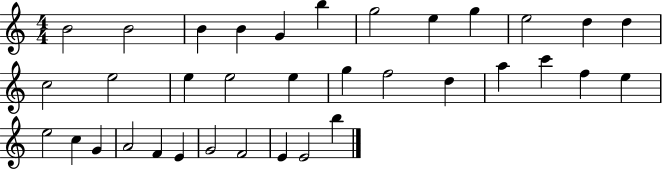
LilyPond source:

{
  \clef treble
  \numericTimeSignature
  \time 4/4
  \key c \major
  b'2 b'2 | b'4 b'4 g'4 b''4 | g''2 e''4 g''4 | e''2 d''4 d''4 | \break c''2 e''2 | e''4 e''2 e''4 | g''4 f''2 d''4 | a''4 c'''4 f''4 e''4 | \break e''2 c''4 g'4 | a'2 f'4 e'4 | g'2 f'2 | e'4 e'2 b''4 | \break \bar "|."
}